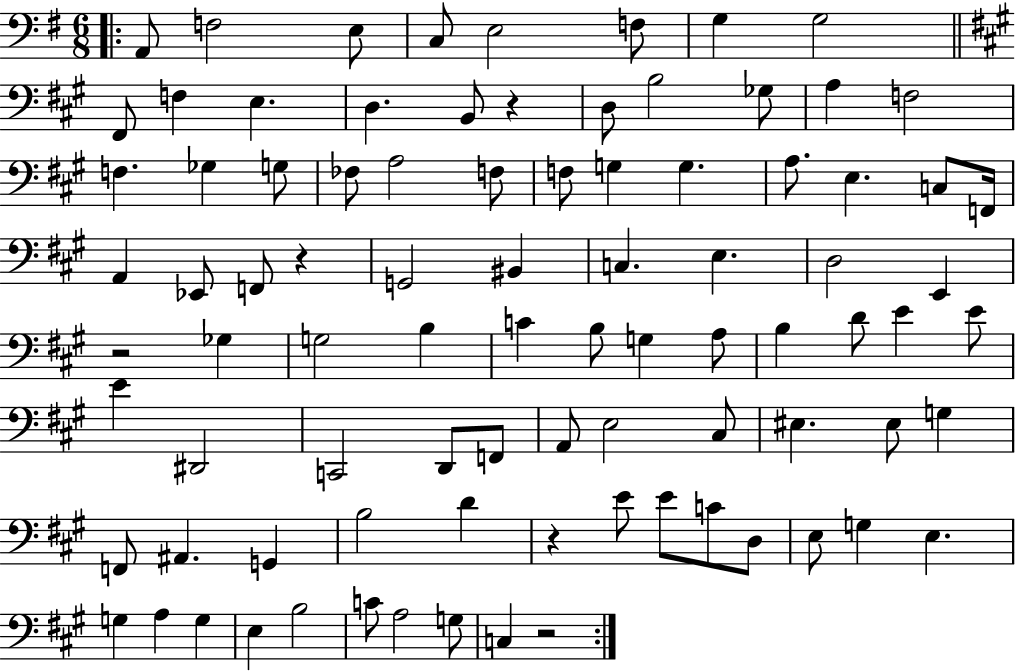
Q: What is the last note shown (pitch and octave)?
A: C3